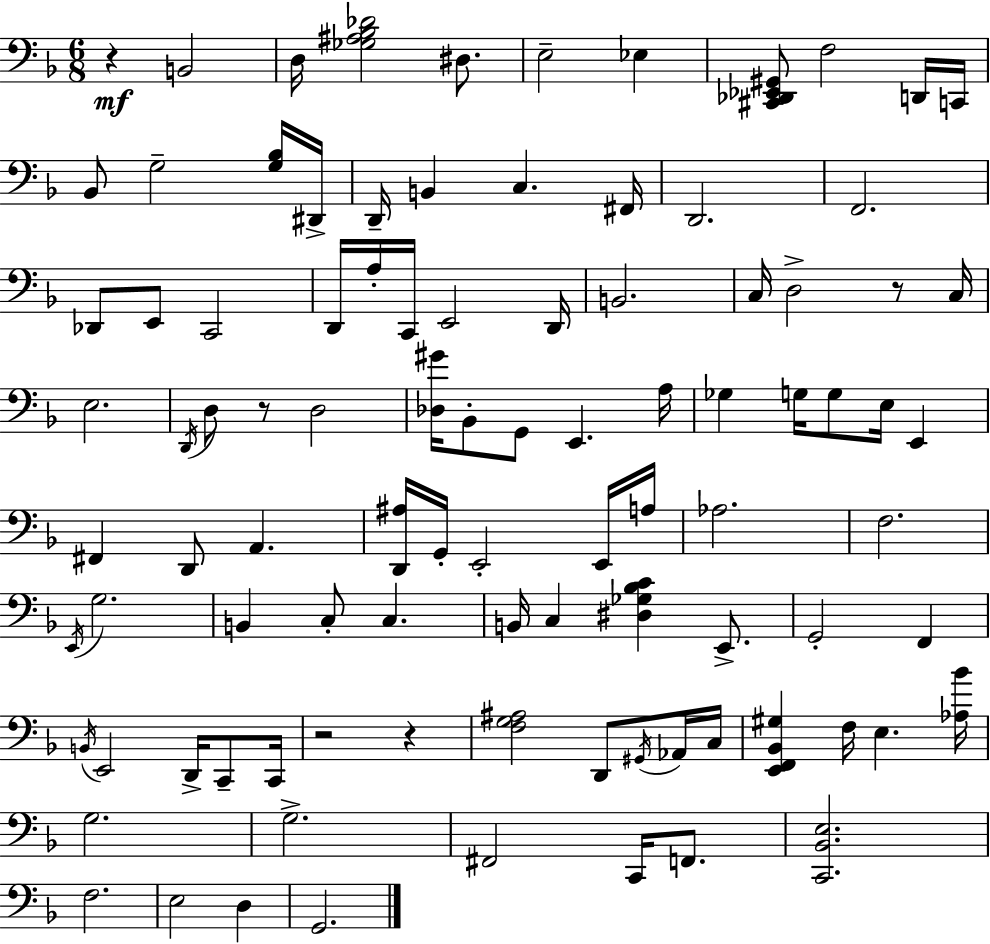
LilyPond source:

{
  \clef bass
  \numericTimeSignature
  \time 6/8
  \key f \major
  r4\mf b,2 | d16 <ges ais bes des'>2 dis8. | e2-- ees4 | <cis, des, ees, gis,>8 f2 d,16 c,16 | \break bes,8 g2-- <g bes>16 dis,16-> | d,16-- b,4 c4. fis,16 | d,2. | f,2. | \break des,8 e,8 c,2 | d,16 a16-. c,16 e,2 d,16 | b,2. | c16 d2-> r8 c16 | \break e2. | \acciaccatura { d,16 } d8 r8 d2 | <des gis'>16 bes,8-. g,8 e,4. a16 | ges4 g16 g8 e16 e,4 | \break fis,4 d,8 a,4. | <d, ais>16 g,16-. e,2-. e,16 a16 | aes2. | f2. | \break \acciaccatura { e,16 } g2. | b,4 c8-. c4. | b,16 c4 <dis ges bes c'>4 e,8.-> | g,2-. f,4 | \break \acciaccatura { b,16 } e,2 d,16-> c,8-- c,16 | r2 r4 | <f g ais>2 d,8 \acciaccatura { gis,16 } aes,16 c16 | <e, f, bes, gis>4 f16 e4. <aes bes'>16 | \break g2. | g2.-> | fis,2 c,16 f,8. | <c, bes, e>2. | \break f2. | e2 d4 | g,2. | \bar "|."
}